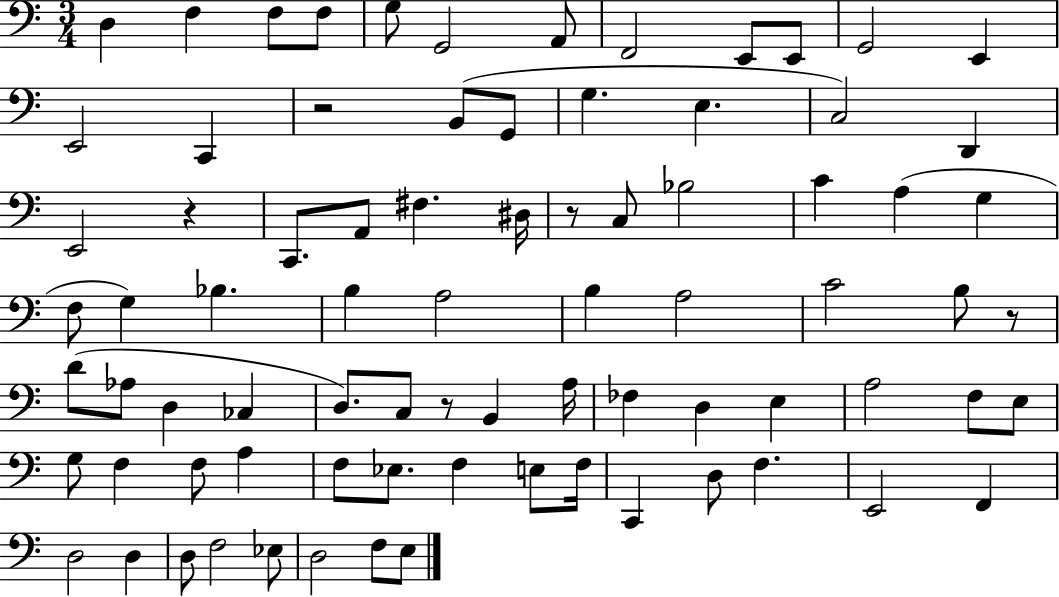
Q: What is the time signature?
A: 3/4